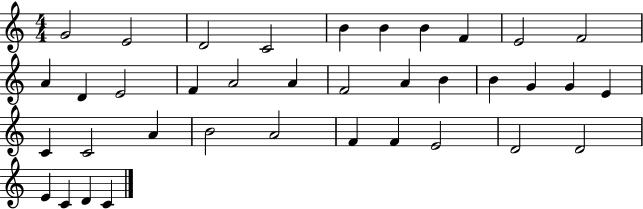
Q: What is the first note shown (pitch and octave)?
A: G4